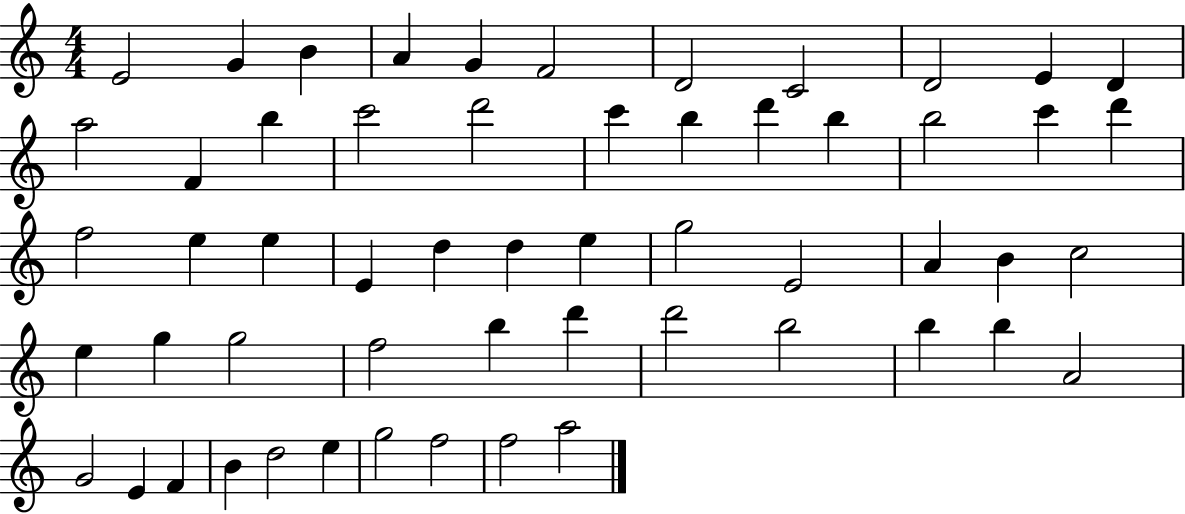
{
  \clef treble
  \numericTimeSignature
  \time 4/4
  \key c \major
  e'2 g'4 b'4 | a'4 g'4 f'2 | d'2 c'2 | d'2 e'4 d'4 | \break a''2 f'4 b''4 | c'''2 d'''2 | c'''4 b''4 d'''4 b''4 | b''2 c'''4 d'''4 | \break f''2 e''4 e''4 | e'4 d''4 d''4 e''4 | g''2 e'2 | a'4 b'4 c''2 | \break e''4 g''4 g''2 | f''2 b''4 d'''4 | d'''2 b''2 | b''4 b''4 a'2 | \break g'2 e'4 f'4 | b'4 d''2 e''4 | g''2 f''2 | f''2 a''2 | \break \bar "|."
}